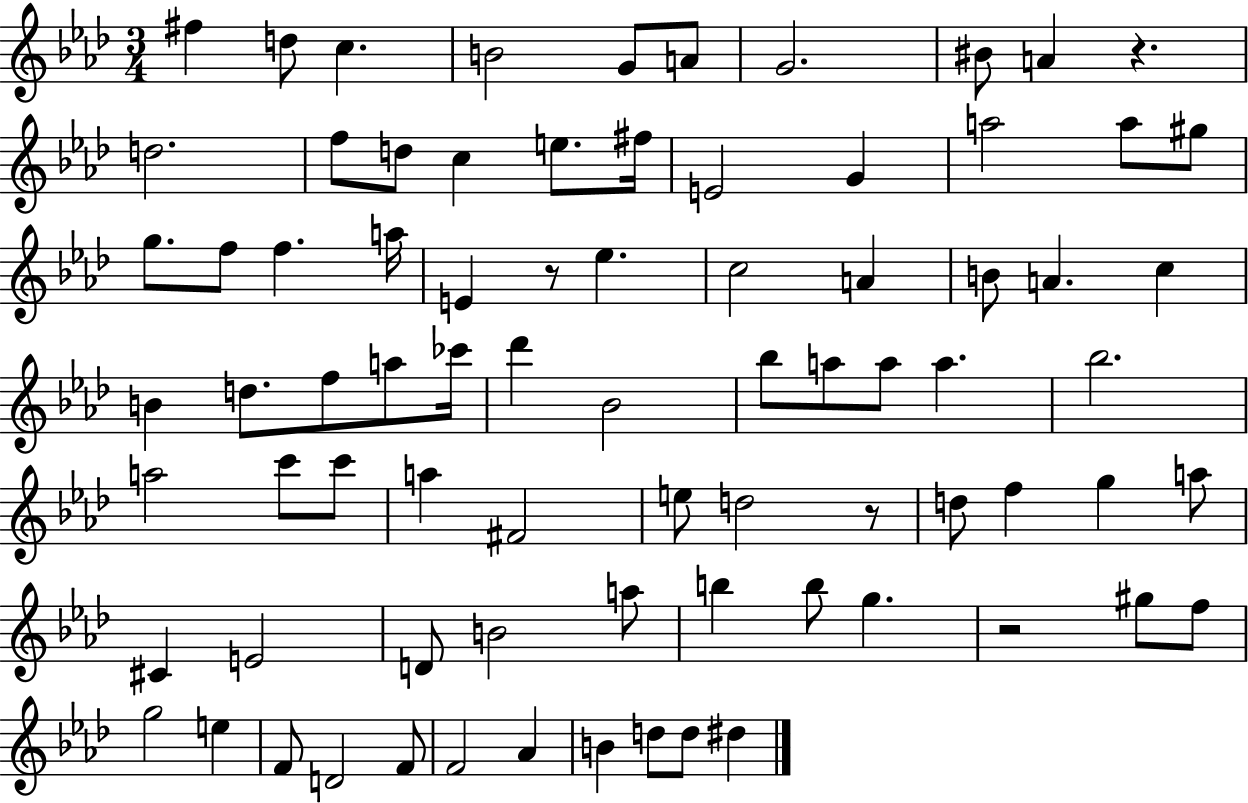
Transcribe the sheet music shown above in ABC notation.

X:1
T:
M:3/4
L:1/8
K:Ab
^f2 =d c3 | =B4 G =A | G6 | ^B =A2 z3 |
=d6 | f =d c2 =e3/2 ^f/2 | =E4 G2 | =a4 =a ^g |
g3/2 f f3 =a/2 | =E2 z _e3 | c4 =A2 | =B =A3 c2 |
=B2 =d3/2 f =a _c'/2 | d'2 B4 | b =a =a =a3 | b6 |
=a4 c' c' | =a2 ^F4 | =e =d4 z | =d f2 g2 =a |
^C2 =E4 | =D =B4 =a | =b2 =b g3 | z4 ^g f |
g4 =e2 | F =D4 F | F4 A2 | =B2 =d =d ^d2 |]